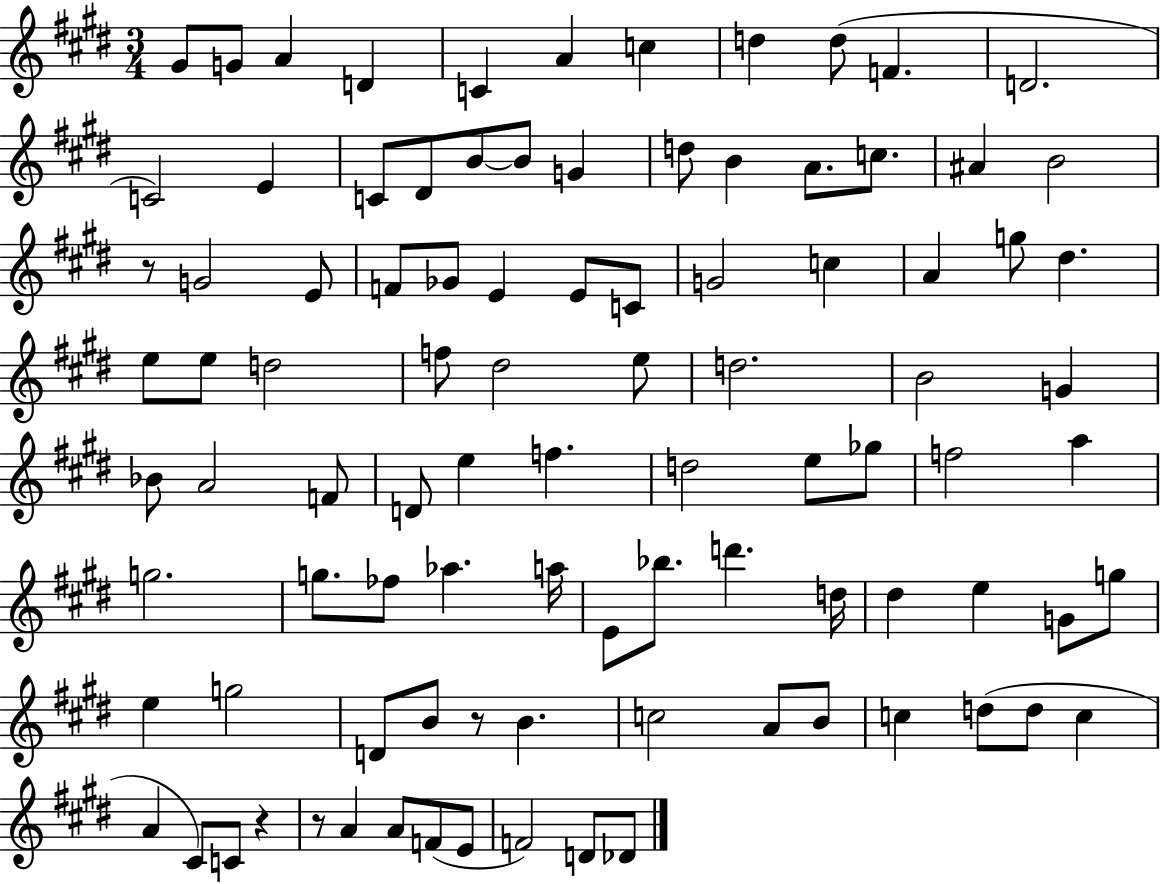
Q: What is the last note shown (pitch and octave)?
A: Db4